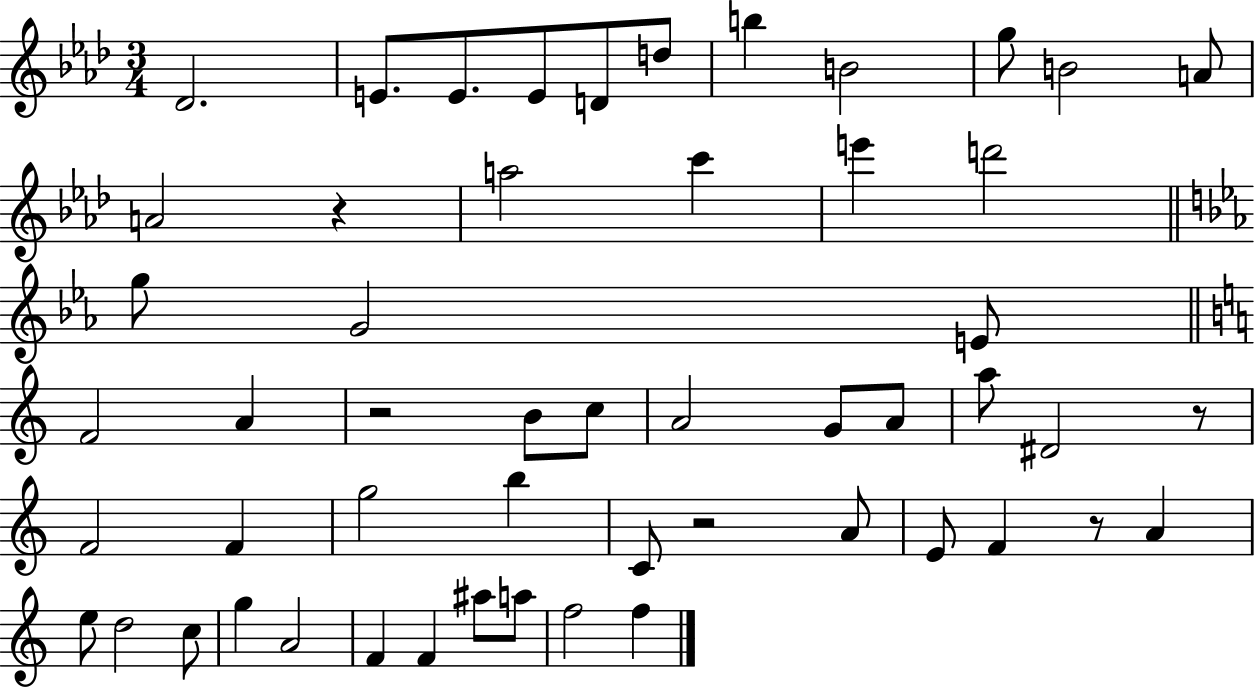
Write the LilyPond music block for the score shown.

{
  \clef treble
  \numericTimeSignature
  \time 3/4
  \key aes \major
  des'2. | e'8. e'8. e'8 d'8 d''8 | b''4 b'2 | g''8 b'2 a'8 | \break a'2 r4 | a''2 c'''4 | e'''4 d'''2 | \bar "||" \break \key c \minor g''8 g'2 e'8 | \bar "||" \break \key c \major f'2 a'4 | r2 b'8 c''8 | a'2 g'8 a'8 | a''8 dis'2 r8 | \break f'2 f'4 | g''2 b''4 | c'8 r2 a'8 | e'8 f'4 r8 a'4 | \break e''8 d''2 c''8 | g''4 a'2 | f'4 f'4 ais''8 a''8 | f''2 f''4 | \break \bar "|."
}